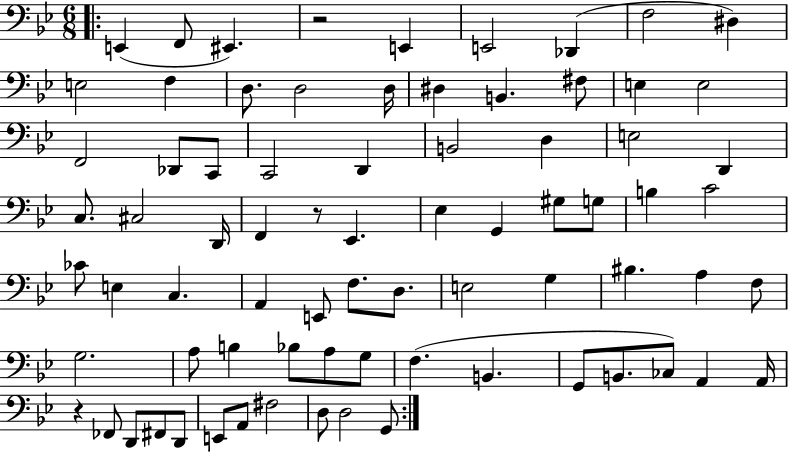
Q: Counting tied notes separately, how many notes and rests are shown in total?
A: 76